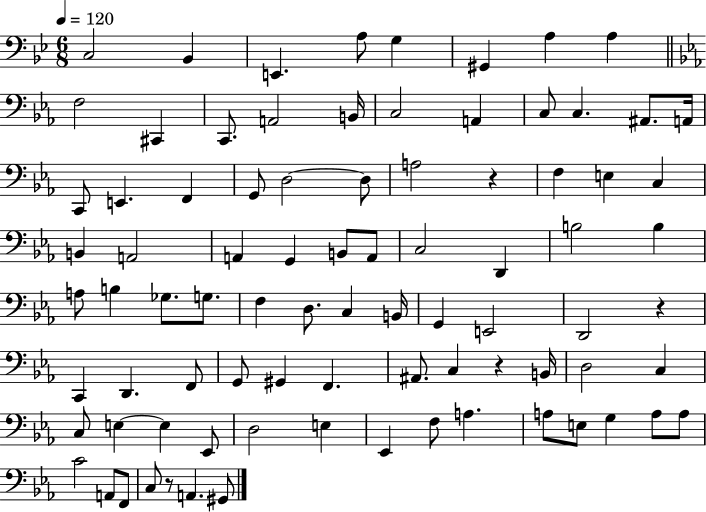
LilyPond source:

{
  \clef bass
  \numericTimeSignature
  \time 6/8
  \key bes \major
  \tempo 4 = 120
  c2 bes,4 | e,4. a8 g4 | gis,4 a4 a4 | \bar "||" \break \key ees \major f2 cis,4 | c,8. a,2 b,16 | c2 a,4 | c8 c4. ais,8. a,16 | \break c,8 e,4. f,4 | g,8 d2~ d8 | a2 r4 | f4 e4 c4 | \break b,4 a,2 | a,4 g,4 b,8 a,8 | c2 d,4 | b2 b4 | \break a8 b4 ges8. g8. | f4 d8. c4 b,16 | g,4 e,2 | d,2 r4 | \break c,4 d,4. f,8 | g,8 gis,4 f,4. | ais,8. c4 r4 b,16 | d2 c4 | \break c8 e4~ e4 ees,8 | d2 e4 | ees,4 f8 a4. | a8 e8 g4 a8 a8 | \break c'2 a,8 f,8 | c8 r8 a,4. gis,8 | \bar "|."
}